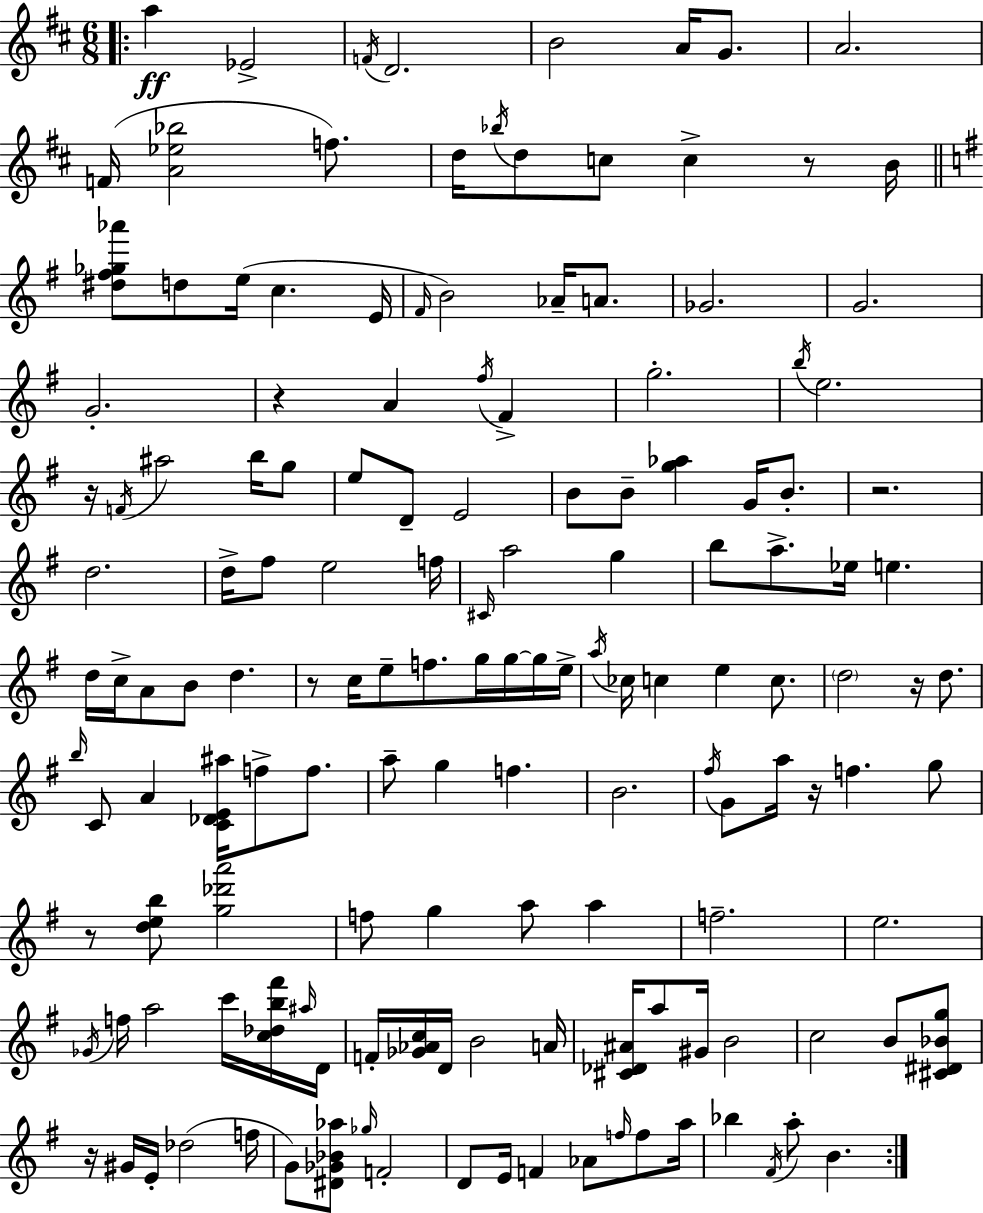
{
  \clef treble
  \numericTimeSignature
  \time 6/8
  \key d \major
  \repeat volta 2 { \bar ".|:" a''4\ff ees'2-> | \acciaccatura { f'16 } d'2. | b'2 a'16 g'8. | a'2. | \break f'16( <a' ees'' bes''>2 f''8.) | d''16 \acciaccatura { bes''16 } d''8 c''8 c''4-> r8 b'16 | \bar "||" \break \key g \major <dis'' fis'' ges'' aes'''>8 d''8 e''16( c''4. e'16 | \grace { fis'16 }) b'2 aes'16-- a'8. | ges'2. | g'2. | \break g'2.-. | r4 a'4 \acciaccatura { fis''16 } fis'4-> | g''2.-. | \acciaccatura { b''16 } e''2. | \break r16 \acciaccatura { f'16 } ais''2 b''16 g''8 | e''8 d'8-- e'2 | b'8 b'8-- <g'' aes''>4 g'16 b'8.-. | r2. | \break d''2. | d''16-> fis''8 e''2 f''16 | \grace { cis'16 } a''2 g''4 | b''8 a''8.-> ees''16 e''4. | \break d''16 c''16-> a'8 b'8 d''4. | r8 c''16 e''8-- f''8. g''16 g''16~ g''16 e''16-> | \acciaccatura { a''16 } ces''16 c''4 e''4 c''8. | \parenthesize d''2 r16 d''8. | \break \grace { b''16 } c'8 a'4 <c' des' e' ais''>16 f''8-> f''8. | a''8-- g''4 f''4. | b'2. | \acciaccatura { fis''16 } g'8 a''16 r16 f''4. g''8 | \break r8 <d'' e'' b''>8 <g'' des''' a'''>2 | f''8 g''4 a''8 a''4 | f''2.-- | e''2. | \break \acciaccatura { ges'16 } f''16 a''2 c'''16 <c'' des'' b'' fis'''>16 \grace { ais''16 } d'16 | f'16-. <ges' aes' c''>16 d'16 b'2 a'16 | <cis' des' ais'>16 a''8 gis'16 b'2 | c''2 b'8 <cis' dis' bes' g''>8 | \break r16 gis'16 e'16-. des''2( f''16 | g'8) <dis' ges' bes' aes''>8 \grace { ges''16 } f'2-. | d'8 e'16 f'4 aes'8 \grace { f''16 } f''8 a''16 | bes''4 \acciaccatura { fis'16 } a''8-. b'4. | \break }
}